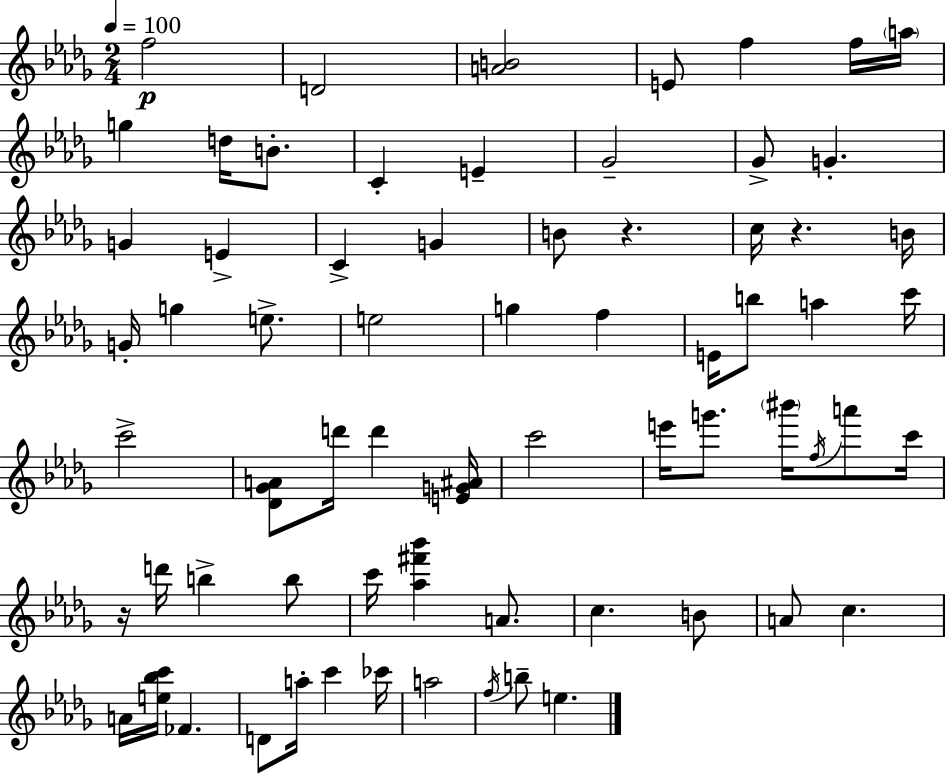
{
  \clef treble
  \numericTimeSignature
  \time 2/4
  \key bes \minor
  \tempo 4 = 100
  f''2\p | d'2 | <a' b'>2 | e'8 f''4 f''16 \parenthesize a''16 | \break g''4 d''16 b'8.-. | c'4-. e'4-- | ges'2-- | ges'8-> g'4.-. | \break g'4 e'4-> | c'4-> g'4 | b'8 r4. | c''16 r4. b'16 | \break g'16-. g''4 e''8.-> | e''2 | g''4 f''4 | e'16 b''8 a''4 c'''16 | \break c'''2-> | <des' ges' a'>8 d'''16 d'''4 <e' g' ais'>16 | c'''2 | e'''16 g'''8. \parenthesize bis'''16 \acciaccatura { f''16 } a'''8 c'''16 | \break r16 d'''16 b''4-> b''8 | c'''16 <aes'' fis''' bes'''>4 a'8. | c''4. b'8 | a'8 c''4. | \break a'16 <e'' bes'' c'''>16 fes'4. | d'8 a''16-. c'''4 ces'''16 | a''2 | \acciaccatura { f''16 } b''8-- e''4. | \break \bar "|."
}